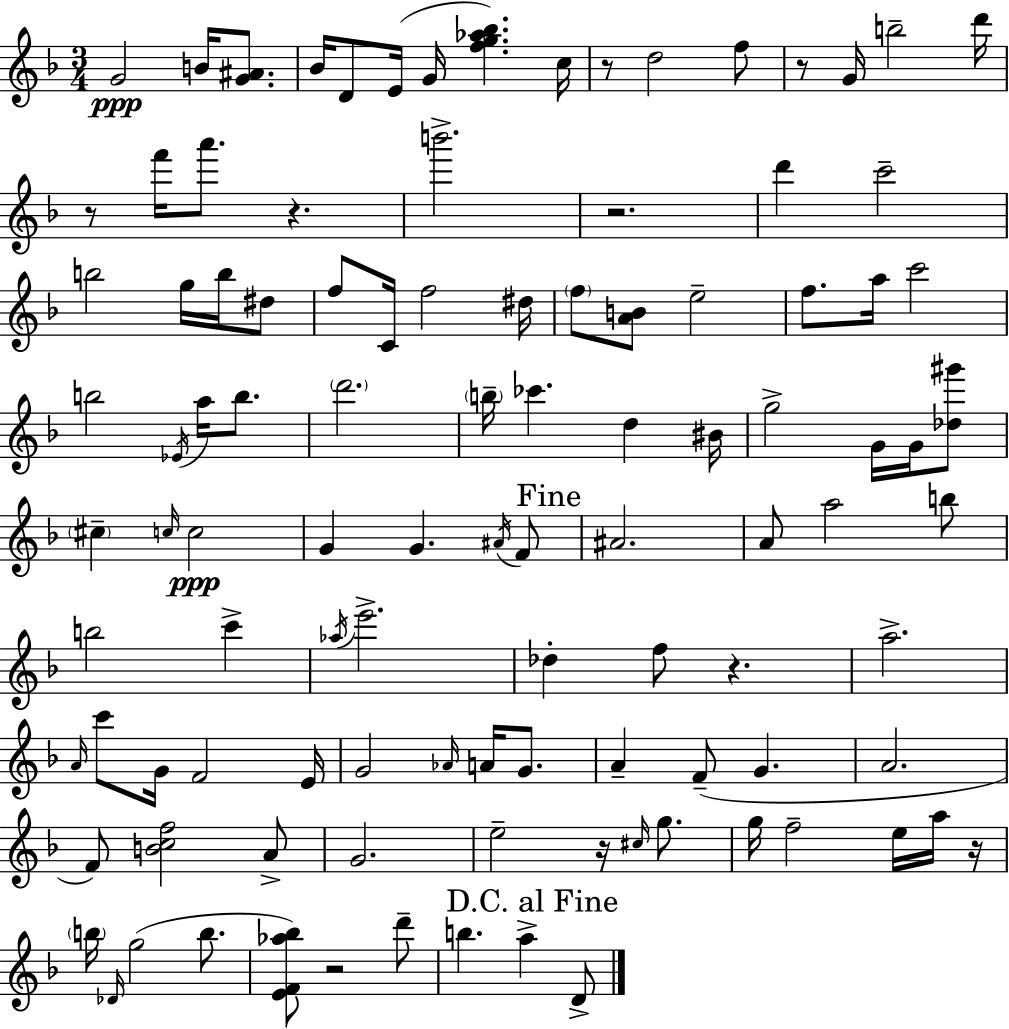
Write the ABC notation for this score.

X:1
T:
M:3/4
L:1/8
K:Dm
!ppp!G4 =B/2 [G^A]3/2 | B/2 D (E/2 G/2 [fg_ab]3) c/2 | z d4 f | z G/2 !tenuto!=b4 d'/2 |
z f'/2 a'3/2 z3 | !accent!=b'6 | z6 | d'2 !tenuto!c'4 |
=b4 g/2 =b/2 ^d | f C/2 f4 ^d/2 | f [A=B] !tenuto!e4 | f3/2 a/2 c'4 |
=b4 {/_E/2} a/2 =b3/2 | d'6 | !tenuto!=b/2 _c'3 d2 ^B/2 | !accent!g4 G/2 G/2 [_d^g'] |
!tenuto!^c2 {=c/2} !ppp!=c4 | G2 G3 {/^A/2} F "^Fine"| ^A6 | A a4 =b |
=b4 !accent!c'2 | {/_a/2} !accent!e'6 | ._d2 f z3 | !accent!a6 |
{A/2} c' G/2 F4 E/2 | G4 {_A/2} =A/2 G3/2 | !tenuto!A2 (!tenuto!F G3 | A6 |
F) [=Bcf]4 !accent!A | G6 | !tenuto!e4 z/2 {^c/2} g3/2 | g/2 !tenuto!f4 e/2 a/2 z/2 |
=b/2 {_D/2} (g4 =b3/2 | [EF_ab]) z4 !tenuto!d' | =b3 !accent!a2 !accent!D "^D.C. al Fine"|]